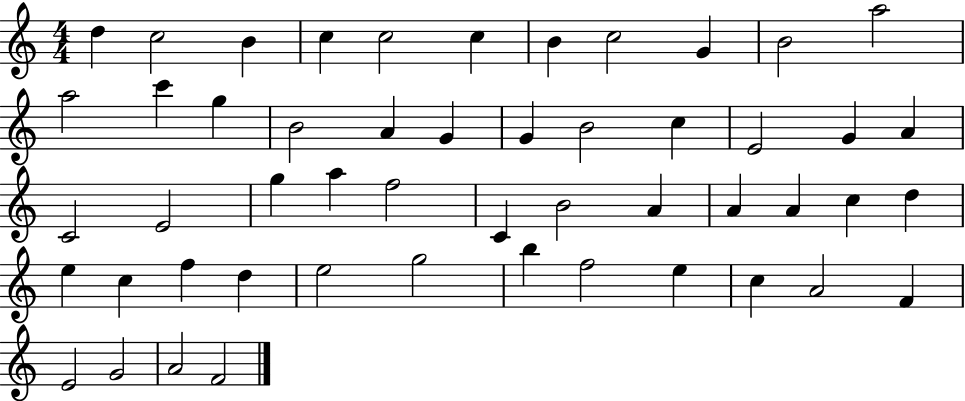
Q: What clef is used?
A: treble